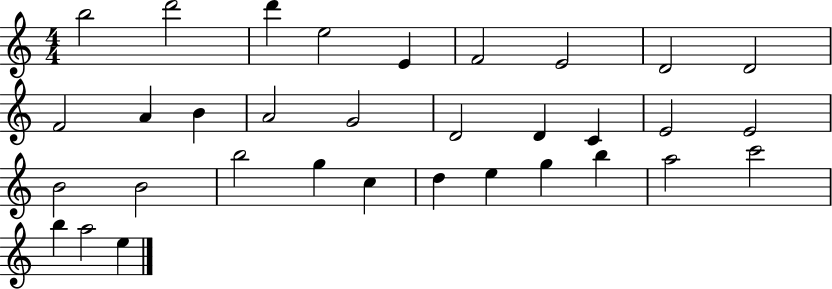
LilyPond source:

{
  \clef treble
  \numericTimeSignature
  \time 4/4
  \key c \major
  b''2 d'''2 | d'''4 e''2 e'4 | f'2 e'2 | d'2 d'2 | \break f'2 a'4 b'4 | a'2 g'2 | d'2 d'4 c'4 | e'2 e'2 | \break b'2 b'2 | b''2 g''4 c''4 | d''4 e''4 g''4 b''4 | a''2 c'''2 | \break b''4 a''2 e''4 | \bar "|."
}